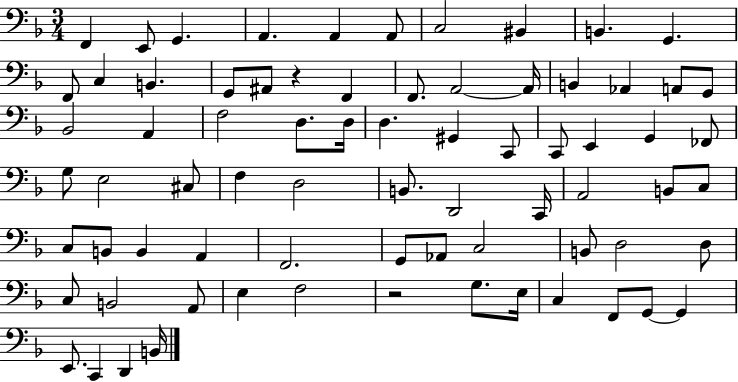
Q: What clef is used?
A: bass